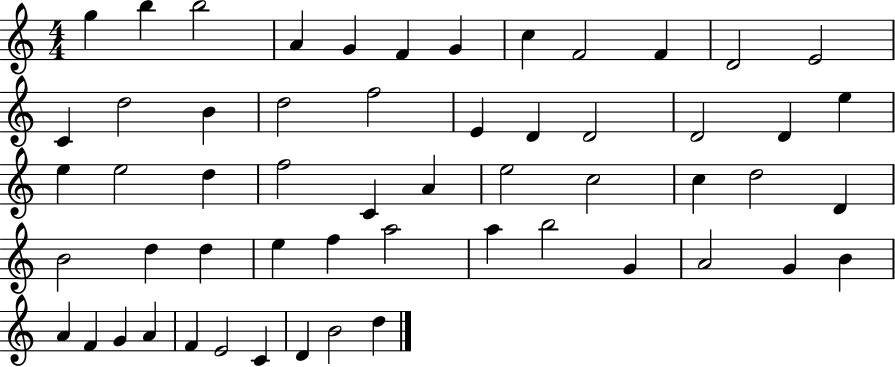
G5/q B5/q B5/h A4/q G4/q F4/q G4/q C5/q F4/h F4/q D4/h E4/h C4/q D5/h B4/q D5/h F5/h E4/q D4/q D4/h D4/h D4/q E5/q E5/q E5/h D5/q F5/h C4/q A4/q E5/h C5/h C5/q D5/h D4/q B4/h D5/q D5/q E5/q F5/q A5/h A5/q B5/h G4/q A4/h G4/q B4/q A4/q F4/q G4/q A4/q F4/q E4/h C4/q D4/q B4/h D5/q